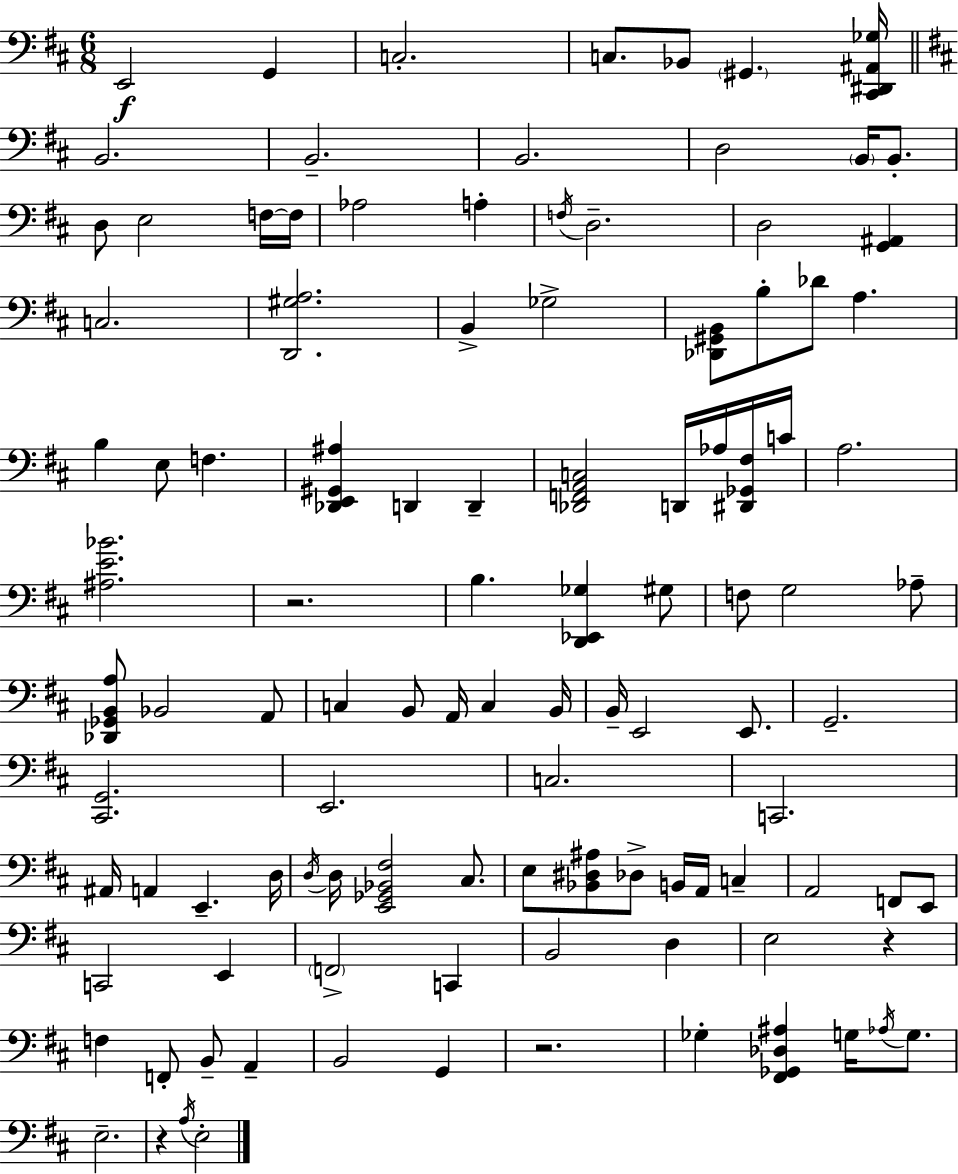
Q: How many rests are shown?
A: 4